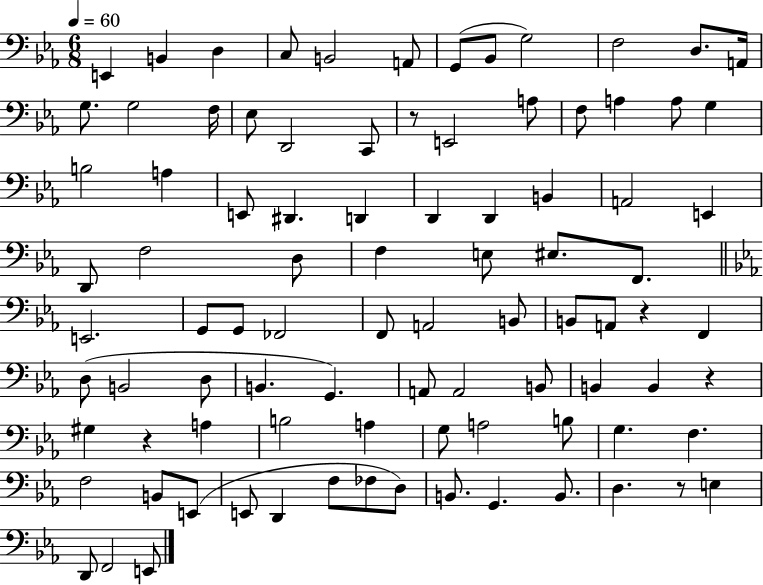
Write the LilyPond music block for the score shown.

{
  \clef bass
  \numericTimeSignature
  \time 6/8
  \key ees \major
  \tempo 4 = 60
  e,4 b,4 d4 | c8 b,2 a,8 | g,8( bes,8 g2) | f2 d8. a,16 | \break g8. g2 f16 | ees8 d,2 c,8 | r8 e,2 a8 | f8 a4 a8 g4 | \break b2 a4 | e,8 dis,4. d,4 | d,4 d,4 b,4 | a,2 e,4 | \break d,8 f2 d8 | f4 e8 eis8. f,8. | \bar "||" \break \key ees \major e,2. | g,8 g,8 fes,2 | f,8 a,2 b,8 | b,8 a,8 r4 f,4 | \break d8( b,2 d8 | b,4. g,4.) | a,8 a,2 b,8 | b,4 b,4 r4 | \break gis4 r4 a4 | b2 a4 | g8 a2 b8 | g4. f4. | \break f2 b,8 e,8( | e,8 d,4 f8 fes8 d8) | b,8. g,4. b,8. | d4. r8 e4 | \break d,8 f,2 e,8 | \bar "|."
}